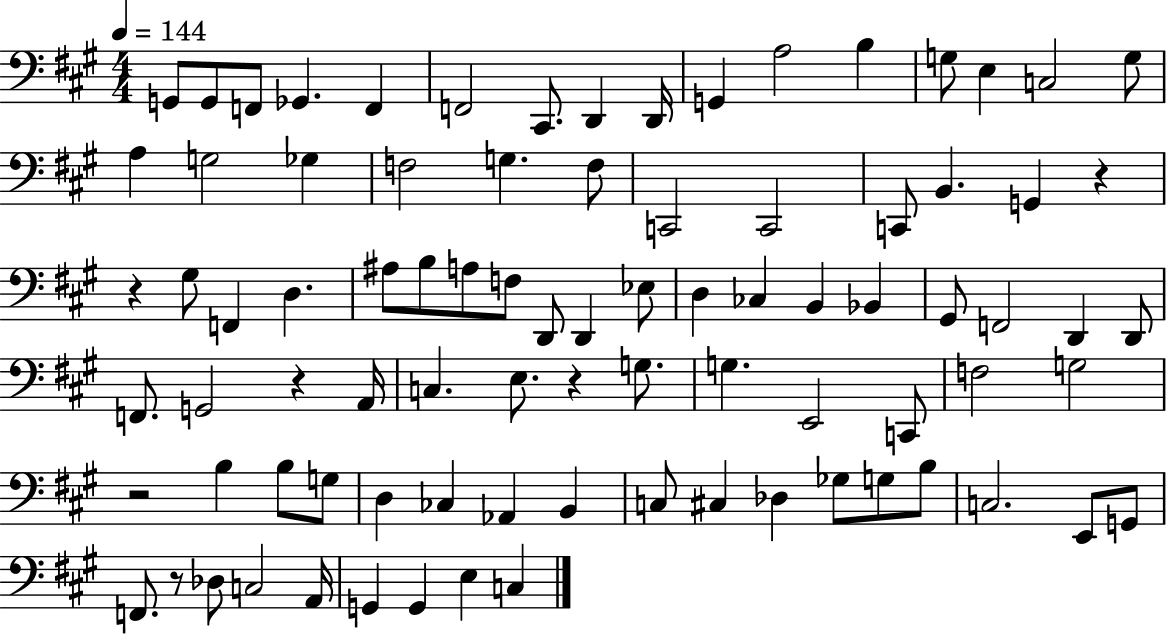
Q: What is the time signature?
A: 4/4